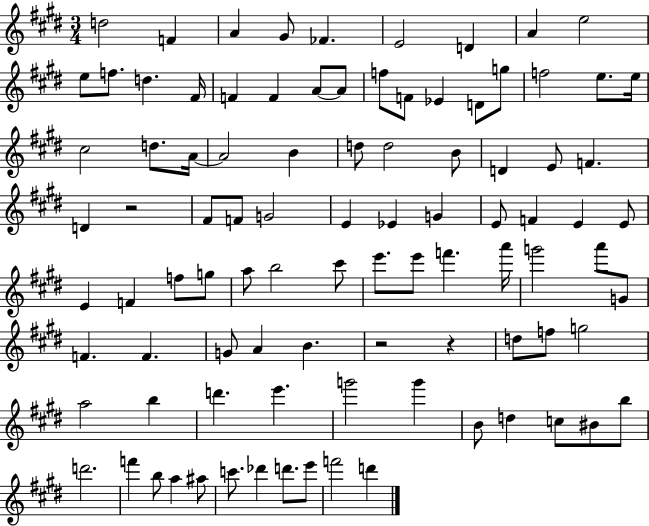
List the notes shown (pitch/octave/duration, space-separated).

D5/h F4/q A4/q G#4/e Fb4/q. E4/h D4/q A4/q E5/h E5/e F5/e. D5/q. F#4/s F4/q F4/q A4/e A4/e F5/e F4/e Eb4/q D4/e G5/e F5/h E5/e. E5/s C#5/h D5/e. A4/s A4/h B4/q D5/e D5/h B4/e D4/q E4/e F4/q. D4/q R/h F#4/e F4/e G4/h E4/q Eb4/q G4/q E4/e F4/q E4/q E4/e E4/q F4/q F5/e G5/e A5/e B5/h C#6/e E6/e. E6/e F6/q. A6/s G6/h A6/e G4/e F4/q. F4/q. G4/e A4/q B4/q. R/h R/q D5/e F5/e G5/h A5/h B5/q D6/q. E6/q. G6/h G6/q B4/e D5/q C5/e B#4/e B5/e D6/h. F6/q B5/e A5/q A#5/e C6/e. Db6/q D6/e. E6/e F6/h D6/q